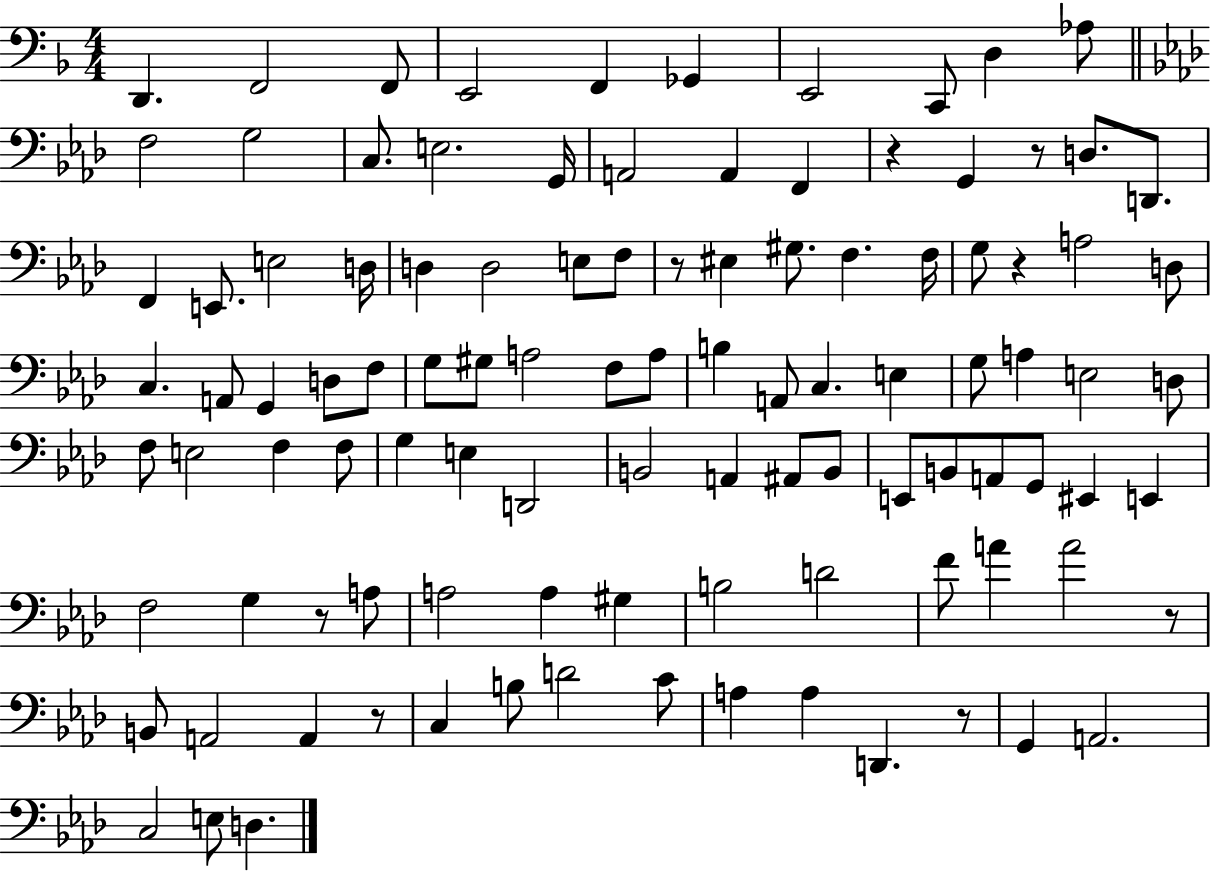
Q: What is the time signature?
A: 4/4